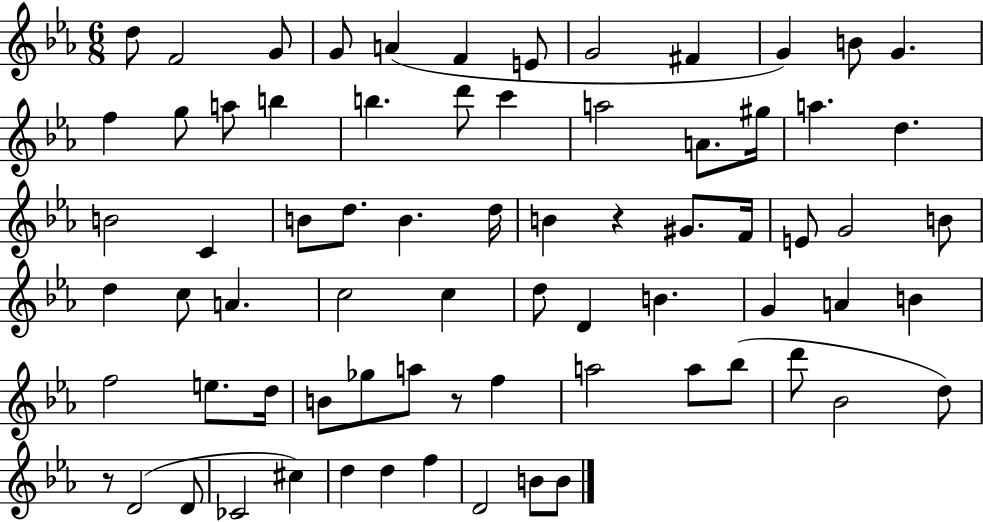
X:1
T:
M:6/8
L:1/8
K:Eb
d F4 G | G (=A2 F2 =E | G4 ^F2 | G2) =B G3 |
f2 g =a =b2 | =b3 d' c'2 | =a4 =A3/2 ^g/2 | =a3 d3 |
=B4 C2 | =B d3/2 =B3 d/2 | =B2 z2 ^G3/2 F/2 | =E G4 =B |
d2 c =A3 | c4 c2 | d D2 =B3 | G2 =A2 =B2 |
f4 =e3/2 d/2 | =B _g =a z f2 | =a4 =a (b | d' B4 d) |
z (D4 D | _C4 ^c2) | d2 d2 f2 | D4 =B =B |]